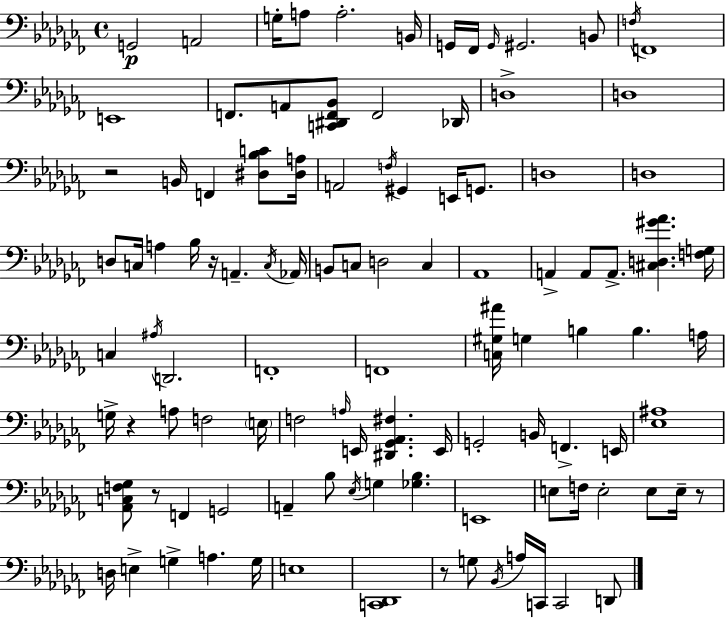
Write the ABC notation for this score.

X:1
T:
M:C
L:1/8
K:Abm clef=bass
!p!=G,,4 =A,,4 | .=G,/2 =A, .=A,6 =B,,/2 | =G,,/2 F,,/2 {=G,,/2} ^G,,6 =B,, | {/=F,/2} =F,,8 |
=E,,8 | =F,,3/2 =A,, [=C,,^D,,=F,,B,,] =F,,4 _D,,/2 | !accent!=D,8 | =D,8 |
z4 =B,,/2 =F,,2 [^D,_B,=C] [^D,=A,]/2 | =A,,4 {/=F,/2} ^G,,2 =E,,/2 =G,,3/2 | =D,8 | =D,8 |
=D, =C,/2 =A,2 B,/2 z/2 !tenuto!=A,,3 {/=C,/2} _A,,/2 | =B,, =C, =D,4 =C,2 | A,,8 | !accent!=A,,2 =A,, !accent!=A,,3/2 [^C,=D,^G_A]3 [=F,=G,]/2 |
=C,2 {/^A,/2} =D,,6 | .=F,,8 | =F,,8 | [=C,^G,^A]/2 =G,2 =B,2 =B,3 =A,/2 |
!accent!=G,/2 z2 =A, =F,4 =E,/2 | =F,4 {=A,/2} =E,,/2 [^D,,G,,_A,,^F,]3 =E,,/2 | .=G,,4 =B,,/2 !accent!=F,,3 =E,,/2 | [E,^A,]8 |
[A,,=C,=F,G,] z =F,,2 =G,,4 | !tenuto!=A,,2 B, {/E,/2} =G,2 [_G,B,]3 | =E,,8 | =E, =F,/2 .=E,4 =E, !tenuto!=E,/2 z |
=D,/2 !accent!=E,2 !accent!=G,2 =A,3 =G,/2 | =E,8 | [=C,,D,,]8 | z =G, {/B,,/2} =A,/2 =C,,/2 =C,,4 =D,, |]